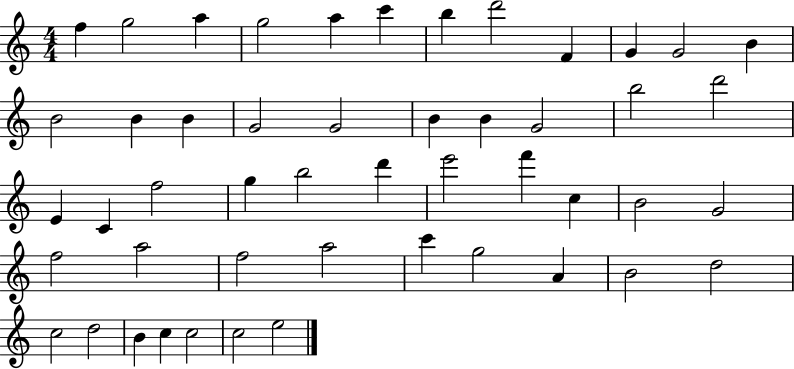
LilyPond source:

{
  \clef treble
  \numericTimeSignature
  \time 4/4
  \key c \major
  f''4 g''2 a''4 | g''2 a''4 c'''4 | b''4 d'''2 f'4 | g'4 g'2 b'4 | \break b'2 b'4 b'4 | g'2 g'2 | b'4 b'4 g'2 | b''2 d'''2 | \break e'4 c'4 f''2 | g''4 b''2 d'''4 | e'''2 f'''4 c''4 | b'2 g'2 | \break f''2 a''2 | f''2 a''2 | c'''4 g''2 a'4 | b'2 d''2 | \break c''2 d''2 | b'4 c''4 c''2 | c''2 e''2 | \bar "|."
}